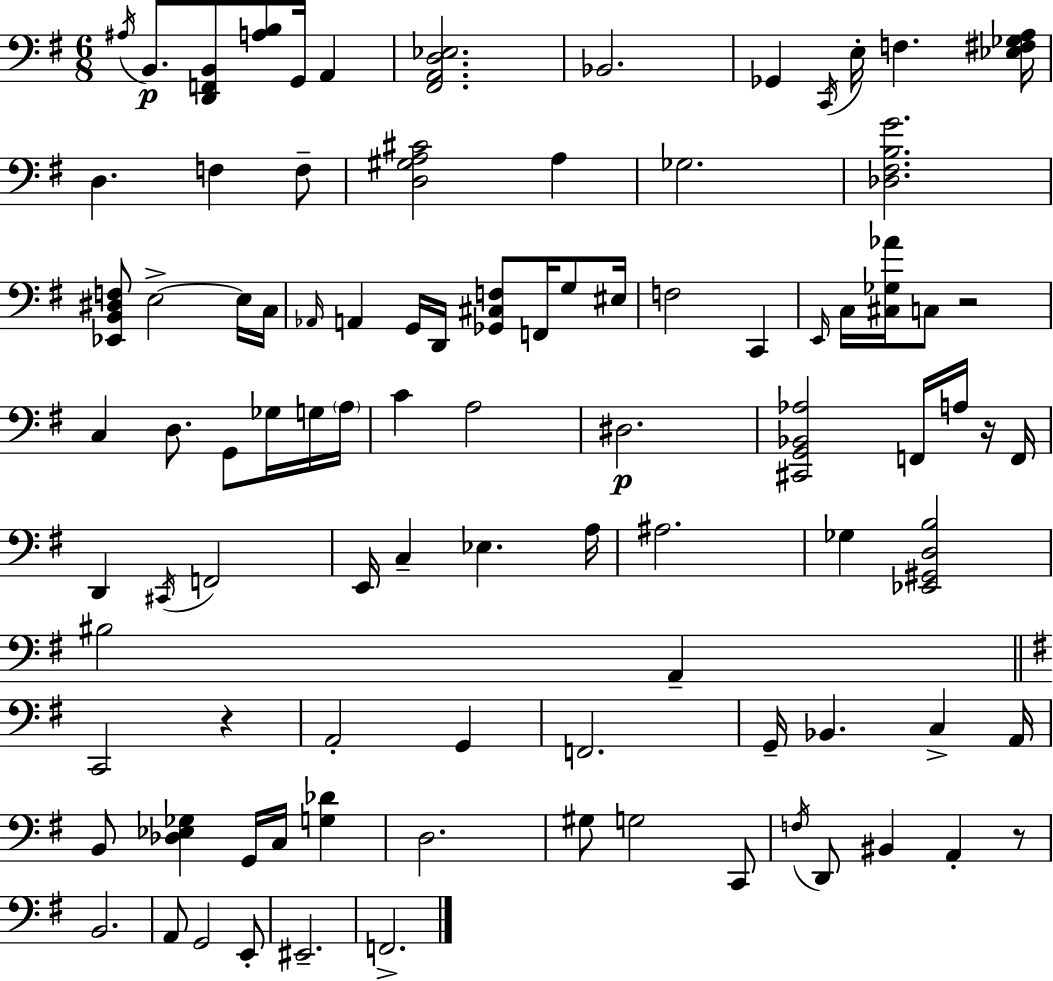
{A#3/s} B2/e. [D2,F2,B2]/e [A3,B3]/e G2/s A2/q [F#2,A2,D3,Eb3]/h. Bb2/h. Gb2/q {C2/s} E3/s F3/q. [Eb3,F#3,Gb3,A3]/s D3/q. F3/q F3/e [D3,G#3,A3,C#4]/h A3/q Gb3/h. [Db3,F#3,B3,G4]/h. [Eb2,B2,D#3,F3]/e E3/h E3/s C3/s {Ab2/s} A2/q G2/s D2/s [Gb2,C#3,F3]/e F2/s G3/e E#3/s F3/h C2/q {E2/s} C3/s [C#3,Gb3,Ab4]/s C3/e R/h C3/q D3/e. G2/e Gb3/s G3/s A3/s C4/q A3/h D#3/h. [C#2,G2,Bb2,Ab3]/h F2/s A3/s R/s F2/s D2/q {C#2/s} F2/h E2/s C3/q Eb3/q. A3/s A#3/h. Gb3/q [Eb2,G#2,D3,B3]/h B#3/h A2/q C2/h R/q A2/h G2/q F2/h. G2/s Bb2/q. C3/q A2/s B2/e [Db3,Eb3,Gb3]/q G2/s C3/s [G3,Db4]/q D3/h. G#3/e G3/h C2/e {F3/s} D2/e B#2/q A2/q R/e B2/h. A2/e G2/h E2/e E#2/h. F2/h.